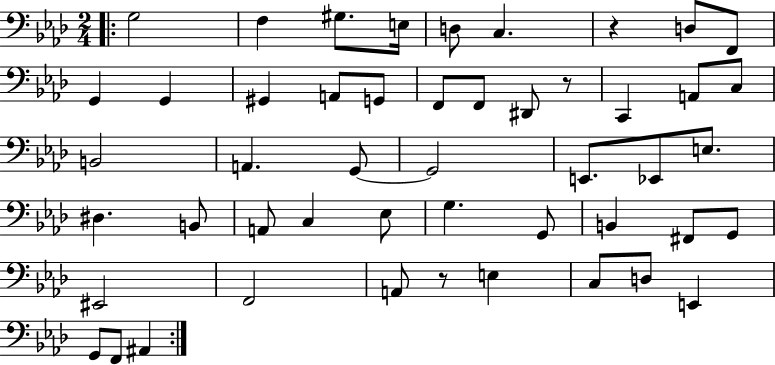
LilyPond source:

{
  \clef bass
  \numericTimeSignature
  \time 2/4
  \key aes \major
  \repeat volta 2 { \bar ".|:" g2 | f4 gis8. e16 | d8 c4. | r4 d8 f,8 | \break g,4 g,4 | gis,4 a,8 g,8 | f,8 f,8 dis,8 r8 | c,4 a,8 c8 | \break b,2 | a,4. g,8~ | g,2 | e,8. ees,8 e8. | \break dis4. b,8 | a,8 c4 ees8 | g4. g,8 | b,4 fis,8 g,8 | \break eis,2 | f,2 | a,8 r8 e4 | c8 d8 e,4 | \break g,8 f,8 ais,4 | }
}